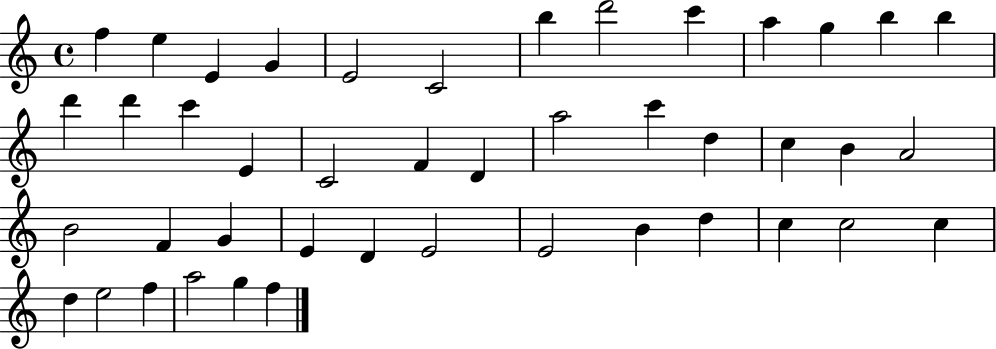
{
  \clef treble
  \time 4/4
  \defaultTimeSignature
  \key c \major
  f''4 e''4 e'4 g'4 | e'2 c'2 | b''4 d'''2 c'''4 | a''4 g''4 b''4 b''4 | \break d'''4 d'''4 c'''4 e'4 | c'2 f'4 d'4 | a''2 c'''4 d''4 | c''4 b'4 a'2 | \break b'2 f'4 g'4 | e'4 d'4 e'2 | e'2 b'4 d''4 | c''4 c''2 c''4 | \break d''4 e''2 f''4 | a''2 g''4 f''4 | \bar "|."
}